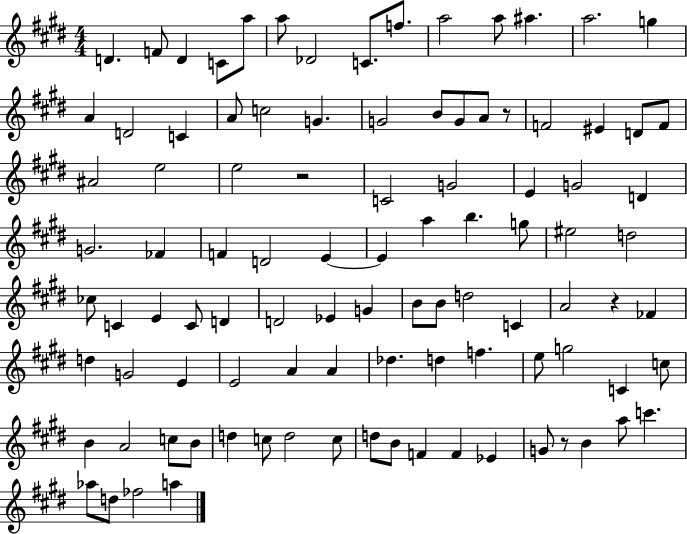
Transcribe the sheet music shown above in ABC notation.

X:1
T:
M:4/4
L:1/8
K:E
=D3 =F =D2 =C a | a _D4 =C3/2 =f3/2 | a4 a ^a3 | a6 =g2 |
A2 =D4 =C2 | A =c4 =G3 | =G4 B =G A z | =F4 ^E2 =D =F |
^A4 e4 | e4 z4 | =C4 =G4 | E2 =G4 =D2 |
=G6 _F2 | =F2 =D4 E2- | E2 a2 b3 =g | ^e4 =d4 |
_c =C2 E2 =C =D2 | =D4 _E2 =G2 | B B =d4 =C2 | A4 z2 _F2 |
=d2 =G4 E2 | E4 A2 A2 | _d3 =d2 =f3 | e =g4 =C2 =c |
B2 A4 =c B | =d2 =c =d4 =c | =d B =F2 =F2 _E2 | =G z B2 a =c'3 |
_a =d _f4 =a2 |]